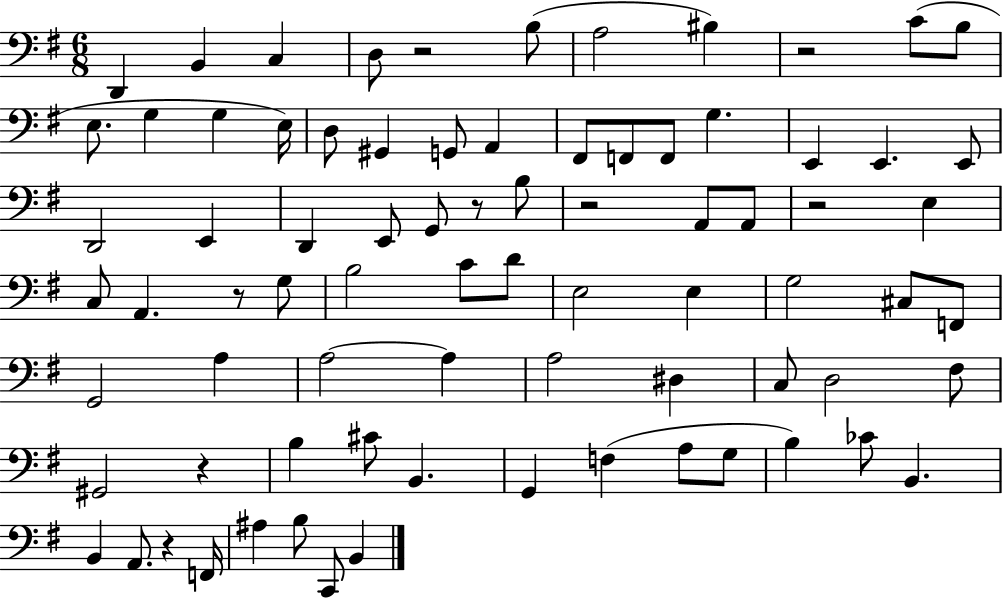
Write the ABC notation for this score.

X:1
T:
M:6/8
L:1/8
K:G clef=bass
D,,2 B,,2 C,2 | D, z4 (B, | A,4 ^B,2) | z4 (C B, |
E,3/2 G,2 G,2 E,/2) | D, ^G,,2 =G,, A,,2 | F,, =F,, =F,, G,3 | E,,2 E,,3 E,, |
D,,4 E,,2 | D,,2 E,, G,, z B, | z4 A,, A,, | z4 E,2 |
C, A,,3 z G, | B,4 C D | E,4 E,2 | G,4 ^C, =F,, |
G,,4 A,2 | A,4- A,2 | A,4 ^D,2 | C, D,4 F, |
^G,,4 z2 | B,2 ^C B,,3 | G,,2 (=F,2 A, G, | B,2) _C B,,3 |
B,,2 A,,3/2 z2 =F,,/2 | ^A,2 B, C,, B,,2 |]